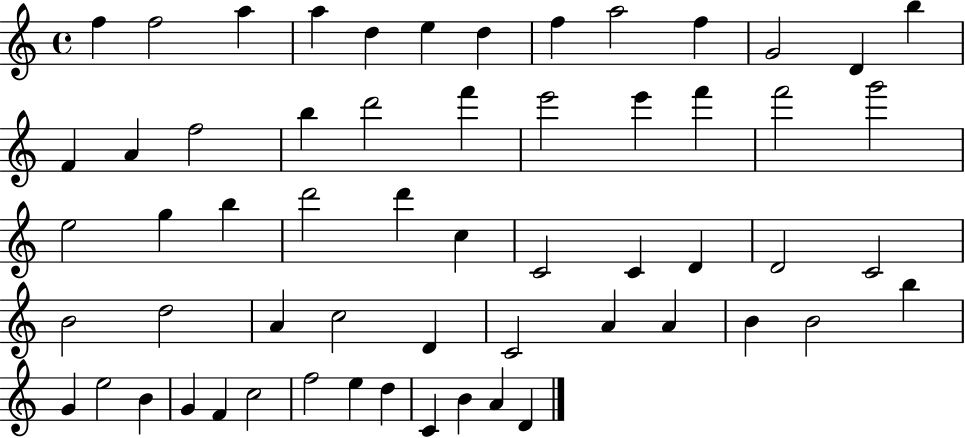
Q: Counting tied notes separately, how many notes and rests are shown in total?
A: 59